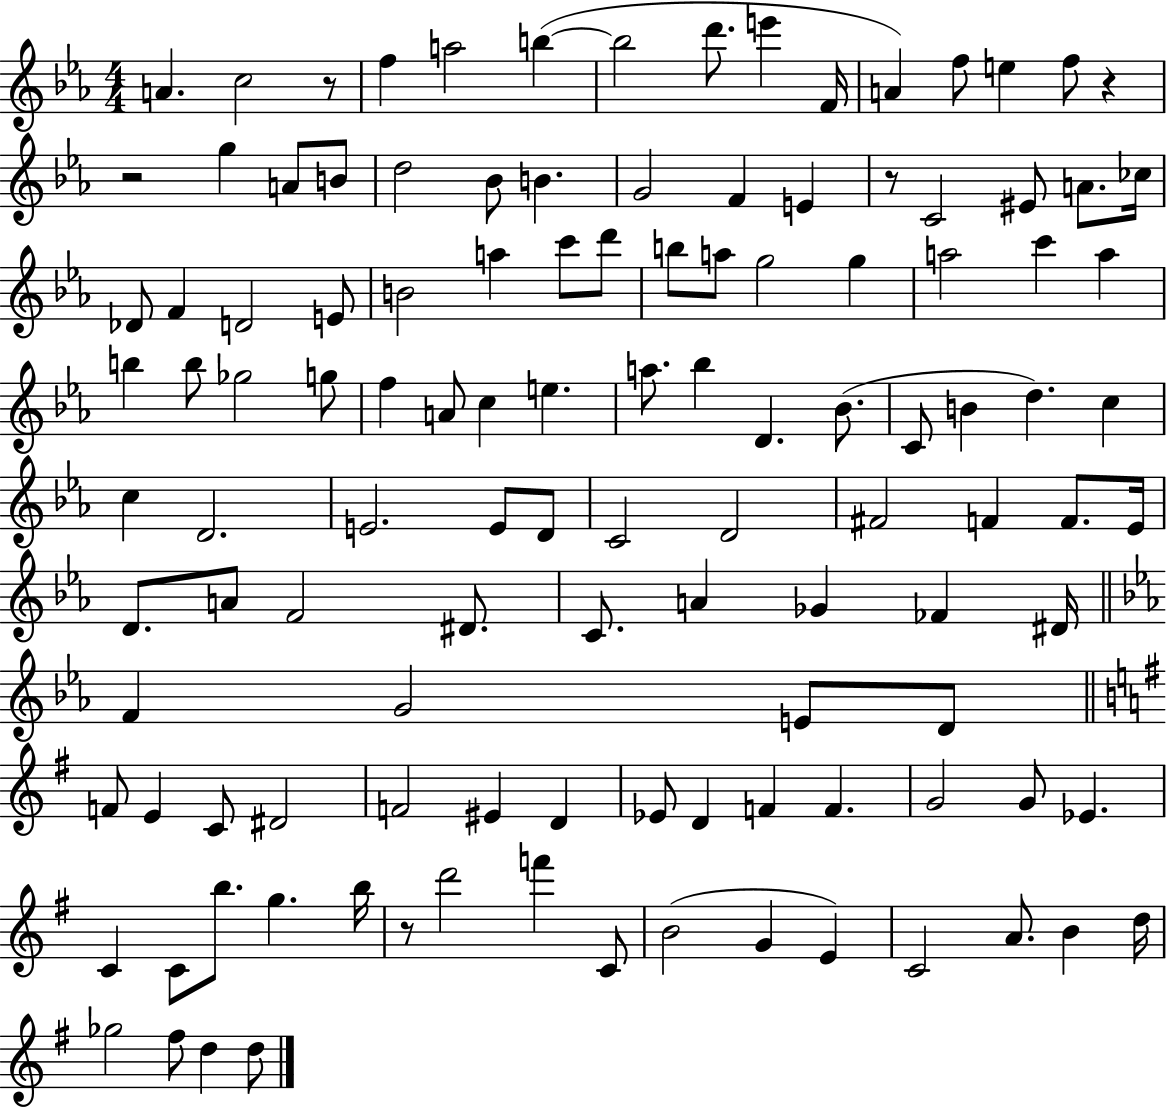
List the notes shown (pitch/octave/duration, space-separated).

A4/q. C5/h R/e F5/q A5/h B5/q B5/h D6/e. E6/q F4/s A4/q F5/e E5/q F5/e R/q R/h G5/q A4/e B4/e D5/h Bb4/e B4/q. G4/h F4/q E4/q R/e C4/h E#4/e A4/e. Cb5/s Db4/e F4/q D4/h E4/e B4/h A5/q C6/e D6/e B5/e A5/e G5/h G5/q A5/h C6/q A5/q B5/q B5/e Gb5/h G5/e F5/q A4/e C5/q E5/q. A5/e. Bb5/q D4/q. Bb4/e. C4/e B4/q D5/q. C5/q C5/q D4/h. E4/h. E4/e D4/e C4/h D4/h F#4/h F4/q F4/e. Eb4/s D4/e. A4/e F4/h D#4/e. C4/e. A4/q Gb4/q Fb4/q D#4/s F4/q G4/h E4/e D4/e F4/e E4/q C4/e D#4/h F4/h E#4/q D4/q Eb4/e D4/q F4/q F4/q. G4/h G4/e Eb4/q. C4/q C4/e B5/e. G5/q. B5/s R/e D6/h F6/q C4/e B4/h G4/q E4/q C4/h A4/e. B4/q D5/s Gb5/h F#5/e D5/q D5/e